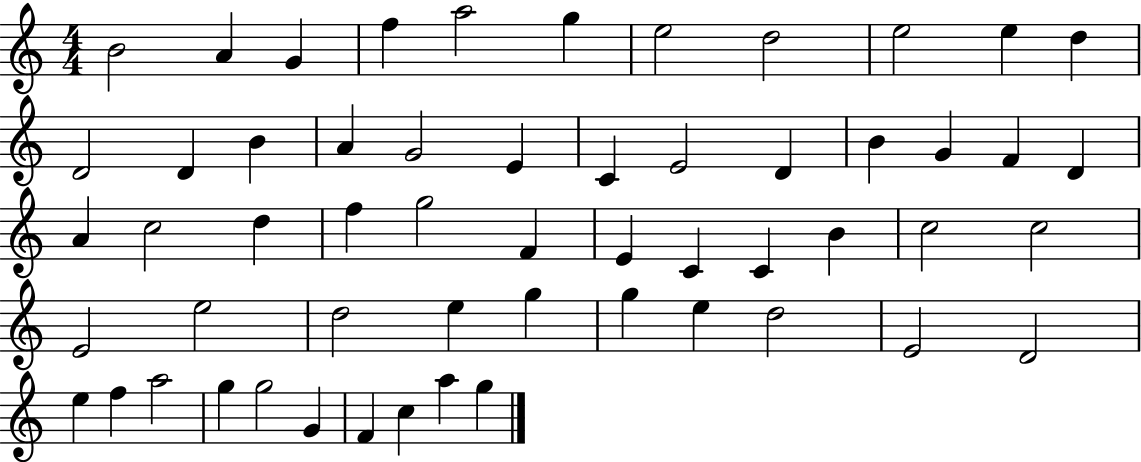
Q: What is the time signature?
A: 4/4